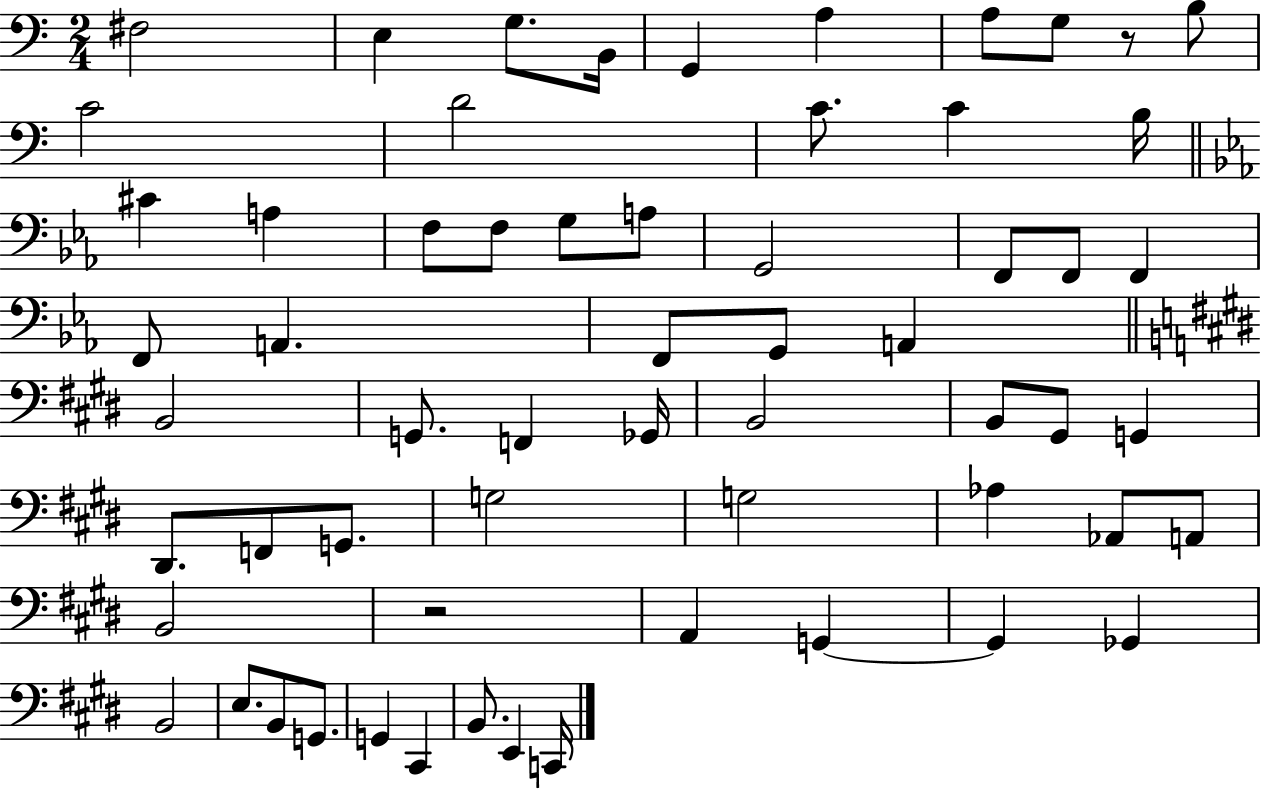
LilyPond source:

{
  \clef bass
  \numericTimeSignature
  \time 2/4
  \key c \major
  fis2 | e4 g8. b,16 | g,4 a4 | a8 g8 r8 b8 | \break c'2 | d'2 | c'8. c'4 b16 | \bar "||" \break \key c \minor cis'4 a4 | f8 f8 g8 a8 | g,2 | f,8 f,8 f,4 | \break f,8 a,4. | f,8 g,8 a,4 | \bar "||" \break \key e \major b,2 | g,8. f,4 ges,16 | b,2 | b,8 gis,8 g,4 | \break dis,8. f,8 g,8. | g2 | g2 | aes4 aes,8 a,8 | \break b,2 | r2 | a,4 g,4~ | g,4 ges,4 | \break b,2 | e8. b,8 g,8. | g,4 cis,4 | b,8. e,4 c,16 | \break \bar "|."
}